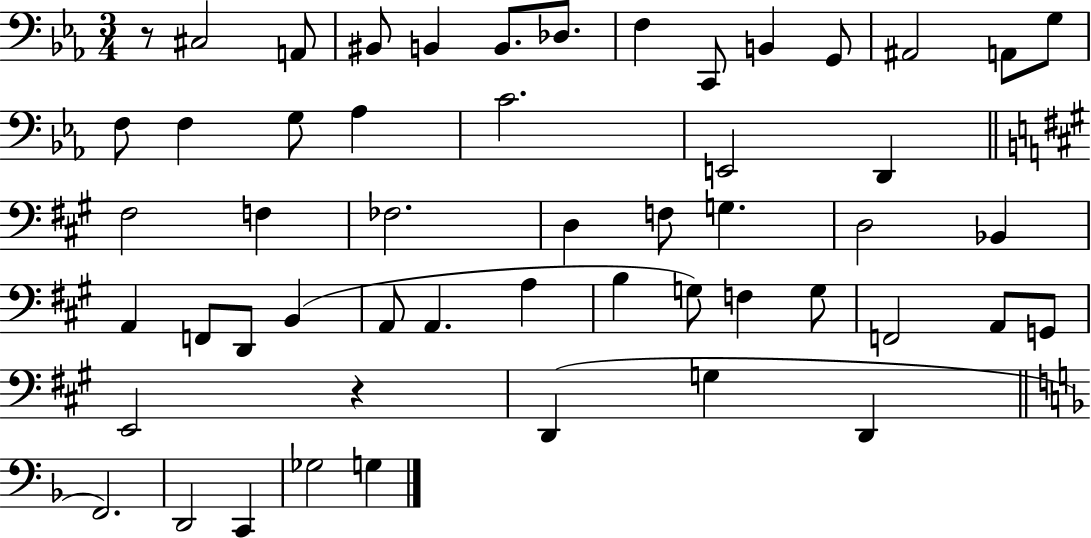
X:1
T:
M:3/4
L:1/8
K:Eb clef=bass
z ^C,4 =A,, | ^B,, =B,,2 =B,,3/2 _D,3/2 | F,2 C,, =B,,2 G,, | ^A,,4 =A,, G, |
F, F,2 G, A,2 | C6 | =E,,4 D,,2 ||
K:A clef=bass
F,4 =F,2 | _F,6 | D,2 =F, =G,3 | D,4 _B,,2 |
A,,2 =F,, D,, (B,,2 | A,, A,,3 A,2 | B,2 =G,) =F,2 =G, | =F,,4 A,, =G,, |
E,,4 z2 | (D,,2 =G,2 D,,2 ||
K:F clef=bass
F,,6) | D,,4 C,,2 | _G,4 =G,2 |]